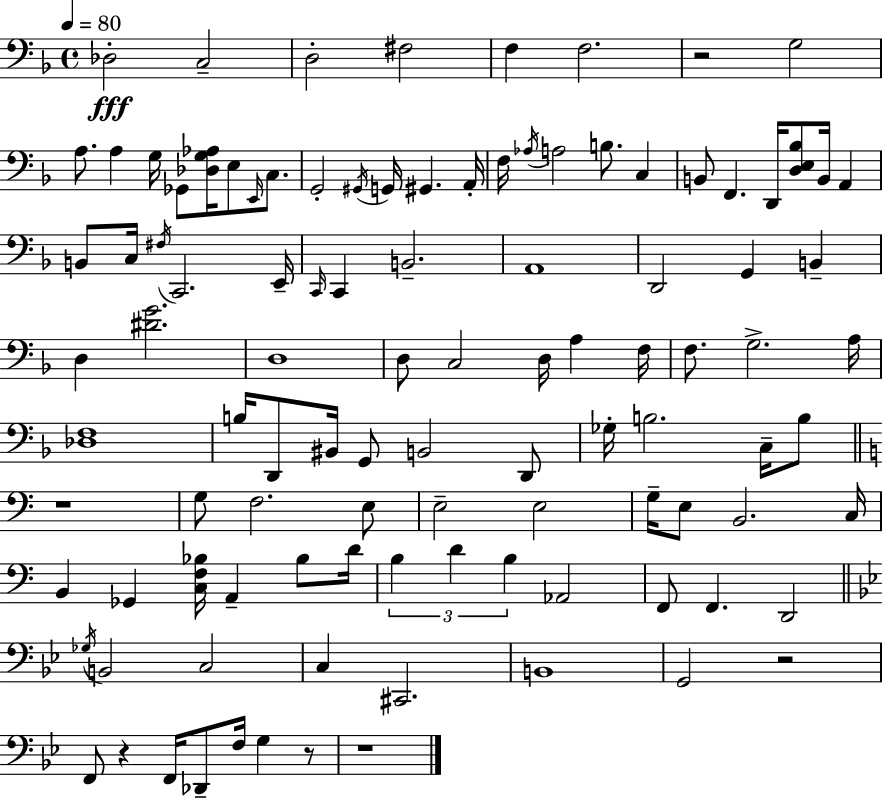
{
  \clef bass
  \time 4/4
  \defaultTimeSignature
  \key f \major
  \tempo 4 = 80
  des2-.\fff c2-- | d2-. fis2 | f4 f2. | r2 g2 | \break a8. a4 g16 ges,8 <des g aes>16 e8 \grace { e,16 } c8. | g,2-. \acciaccatura { gis,16 } g,16 gis,4. a,16-. | f16 \acciaccatura { aes16 } a2 b8. c4 | b,8 f,4. d,16 <d e bes>8 b,16 a,4 | \break b,8 c16 \acciaccatura { fis16 } c,2. e,16-- | \grace { c,16 } c,4 b,2.-- | a,1 | d,2 g,4 b,4-- | \break d4 <dis' g'>2. | d1 | d8 c2 d16 a4 f16 | f8. g2.-> a16 | \break <des f>1 | b16 d,8 bis,16 g,8 b,2 d,8 | ges16-. b2. c16-- b8 | \bar "||" \break \key a \minor r1 | g8 f2. e8 | e2-- e2 | g16-- e8 b,2. c16 | \break b,4 ges,4 <c f bes>16 a,4-- bes8 d'16 | \tuplet 3/2 { b4 d'4 b4 } aes,2 | f,8 f,4. d,2 | \bar "||" \break \key g \minor \acciaccatura { ges16 } b,2 c2 | c4 cis,2. | b,1 | g,2 r2 | \break f,8 r4 f,16 des,8-- f16 g4 r8 | r1 | \bar "|."
}